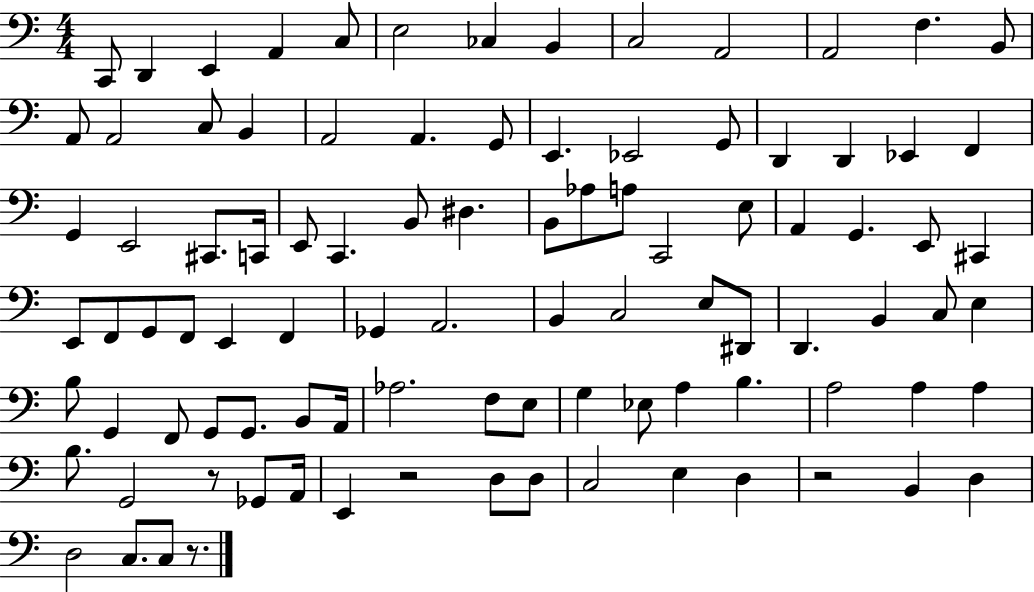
{
  \clef bass
  \numericTimeSignature
  \time 4/4
  \key c \major
  c,8 d,4 e,4 a,4 c8 | e2 ces4 b,4 | c2 a,2 | a,2 f4. b,8 | \break a,8 a,2 c8 b,4 | a,2 a,4. g,8 | e,4. ees,2 g,8 | d,4 d,4 ees,4 f,4 | \break g,4 e,2 cis,8. c,16 | e,8 c,4. b,8 dis4. | b,8 aes8 a8 c,2 e8 | a,4 g,4. e,8 cis,4 | \break e,8 f,8 g,8 f,8 e,4 f,4 | ges,4 a,2. | b,4 c2 e8 dis,8 | d,4. b,4 c8 e4 | \break b8 g,4 f,8 g,8 g,8. b,8 a,16 | aes2. f8 e8 | g4 ees8 a4 b4. | a2 a4 a4 | \break b8. g,2 r8 ges,8 a,16 | e,4 r2 d8 d8 | c2 e4 d4 | r2 b,4 d4 | \break d2 c8. c8 r8. | \bar "|."
}